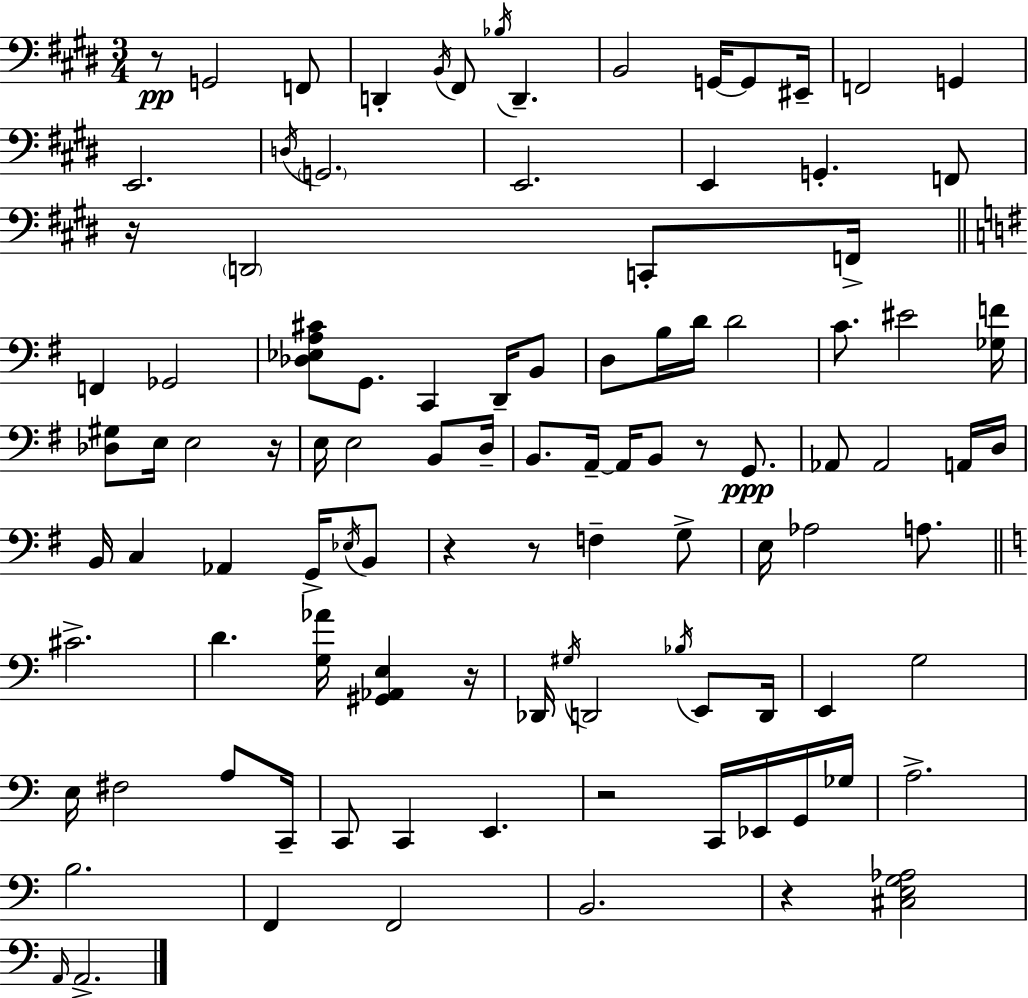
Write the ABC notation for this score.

X:1
T:
M:3/4
L:1/8
K:E clef=bass
!pp!z =G,,4 =F,, | .=D,,2 {/B,,/2} F,, {/_B,/2} !tenuto!=D,,3 | B,,4 =G,,/2- =G,, !tenuto!^E,,/2 | =F,,4 =G,,2 |
E,,6 | {/=D,/2} =G,,6 | E,,6 | E,,2 .=G,,3 =F,, |
z/2 =D,,4 .=C,, !accent!=F,,/2 ||
K:Em clef=bass
=F,,2 _G,,4 | [_D,_E,A,^C] G,,3/2 =C,,2 !tenuto!=D,,/2 B,, | D, B,/2 D/2 D4 | C3/2 ^E4 [_G,=F]/2 |
[_D,^G,] E,/2 E,4 z/2 | E,/2 E,4 B,, !tenuto!D,/2 | B,,3/2 !tenuto!A,,/2- A,,/2 B,, z !ppp!G,,3/2 | _A,, _A,,4 =A,,/2 D,/2 |
B,,/2 C,2 _A,,2 !accent!G,,/2 {/_E,/2} B,, | z2 z !tenuto!=F,2 !accent!G, | E,/2 _A,4 =A,3/2 ||
K:C clef=bass
!accent!^C6 | D3 [G,_A]/2 [^G,,_A,,E,]2 z/2 | _D,,/2 {/^G,/2} =D,,4 {/_B,/2} E,, =D,,/2 | E,,2 G,4 |
E,/2 ^F,4 A, !tenuto!C,,/2 | C,, C,,2 E,,3 | z4 C,,/2 _E,,/2 G,,/2 _G,/2 | !accent!A,6 |
B,6 | F,,2 F,,4 | B,,6 | z2 [^C,E,G,_A,]4 |
{A,,/2} !accent!A,,6 |]